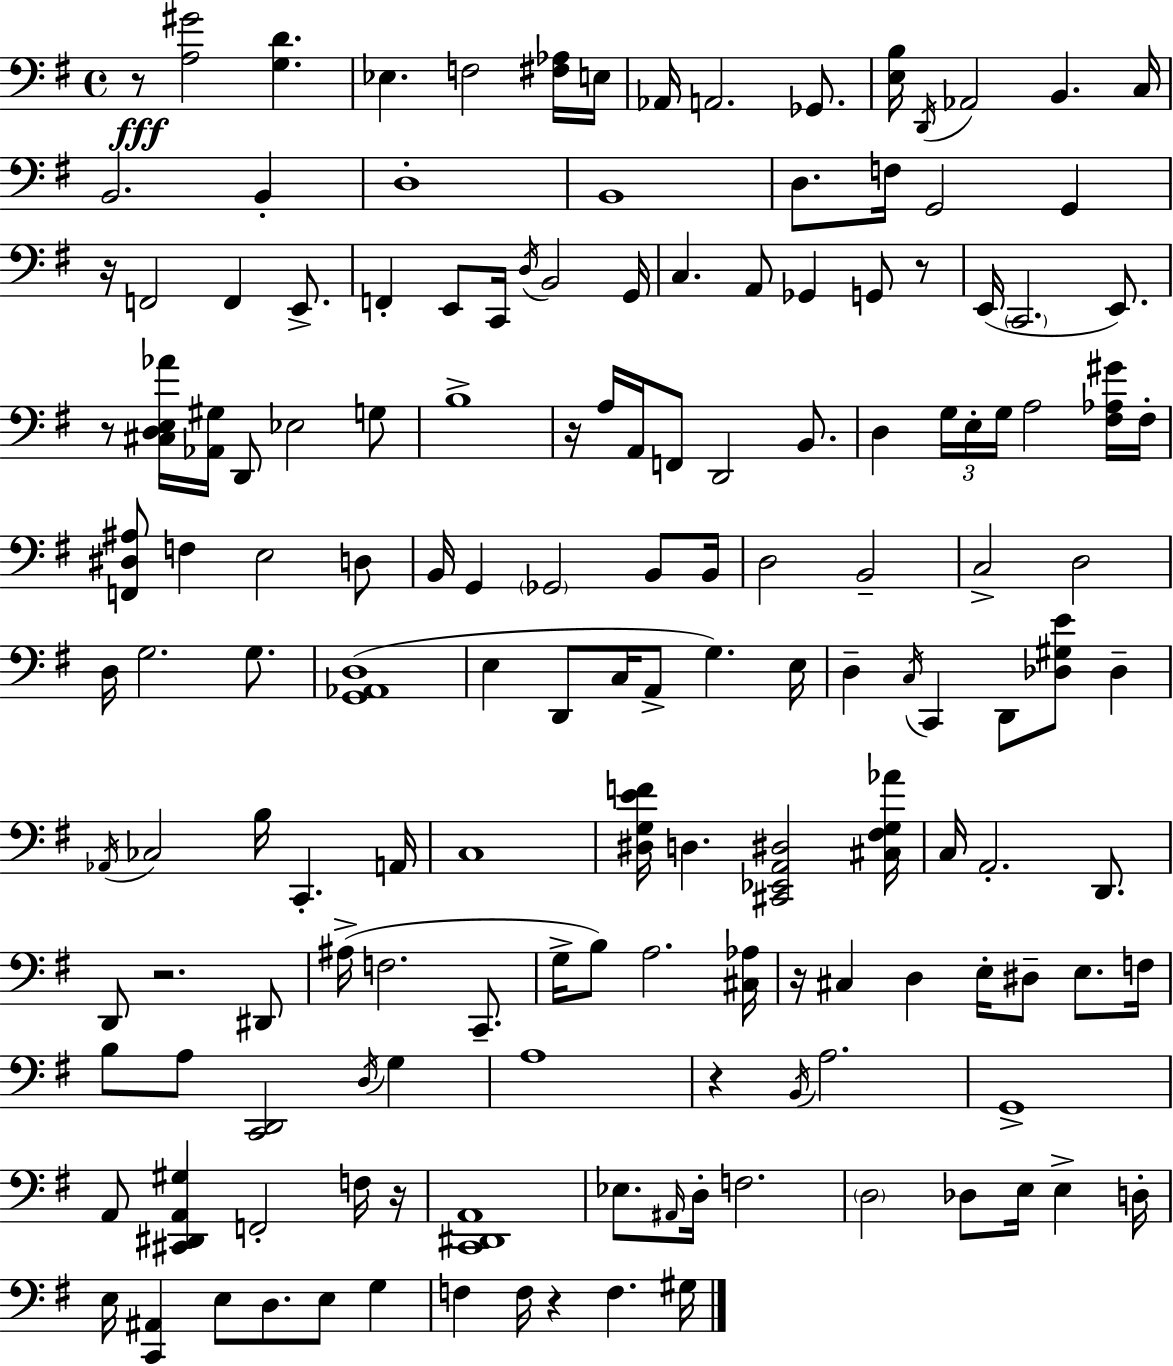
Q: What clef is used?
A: bass